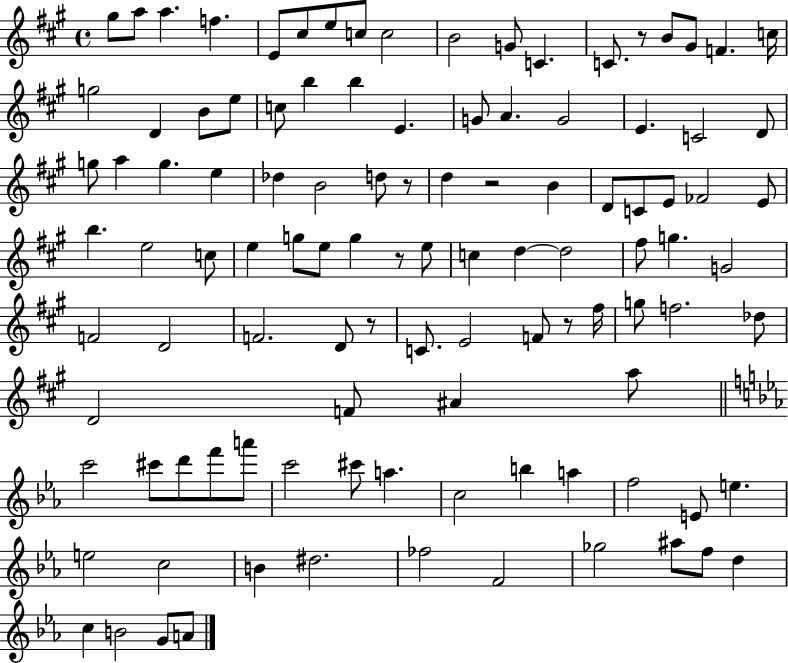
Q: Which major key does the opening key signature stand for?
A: A major